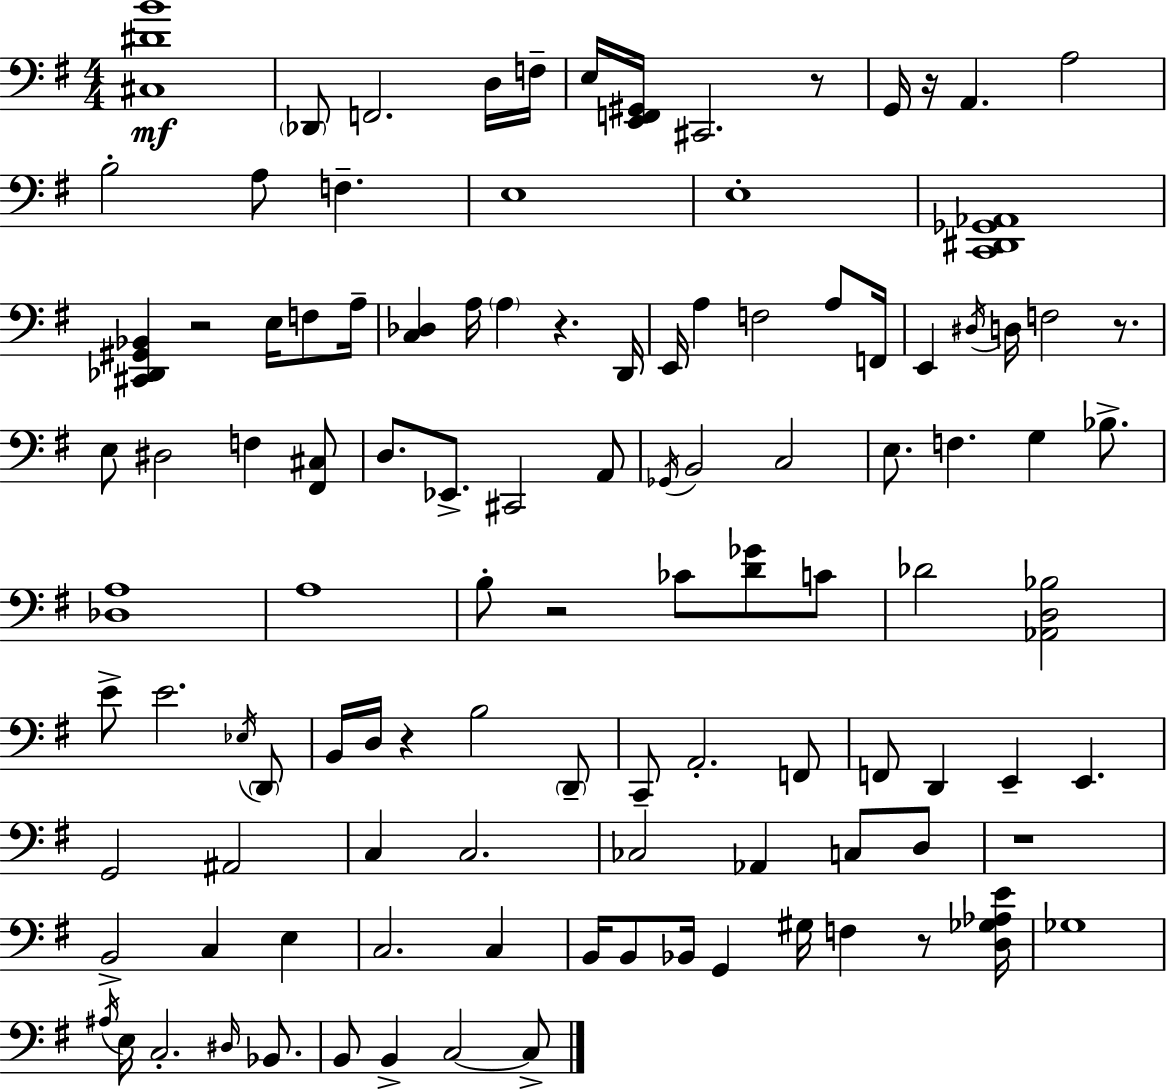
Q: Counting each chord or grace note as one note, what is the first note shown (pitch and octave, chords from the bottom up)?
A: [C#3,D#4,B4]